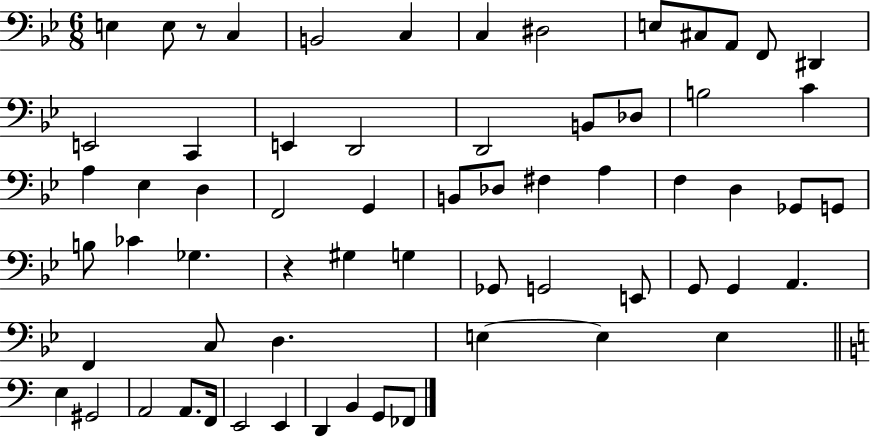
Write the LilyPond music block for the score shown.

{
  \clef bass
  \numericTimeSignature
  \time 6/8
  \key bes \major
  e4 e8 r8 c4 | b,2 c4 | c4 dis2 | e8 cis8 a,8 f,8 dis,4 | \break e,2 c,4 | e,4 d,2 | d,2 b,8 des8 | b2 c'4 | \break a4 ees4 d4 | f,2 g,4 | b,8 des8 fis4 a4 | f4 d4 ges,8 g,8 | \break b8 ces'4 ges4. | r4 gis4 g4 | ges,8 g,2 e,8 | g,8 g,4 a,4. | \break f,4 c8 d4. | e4~ e4 e4 | \bar "||" \break \key c \major e4 gis,2 | a,2 a,8. f,16 | e,2 e,4 | d,4 b,4 g,8 fes,8 | \break \bar "|."
}